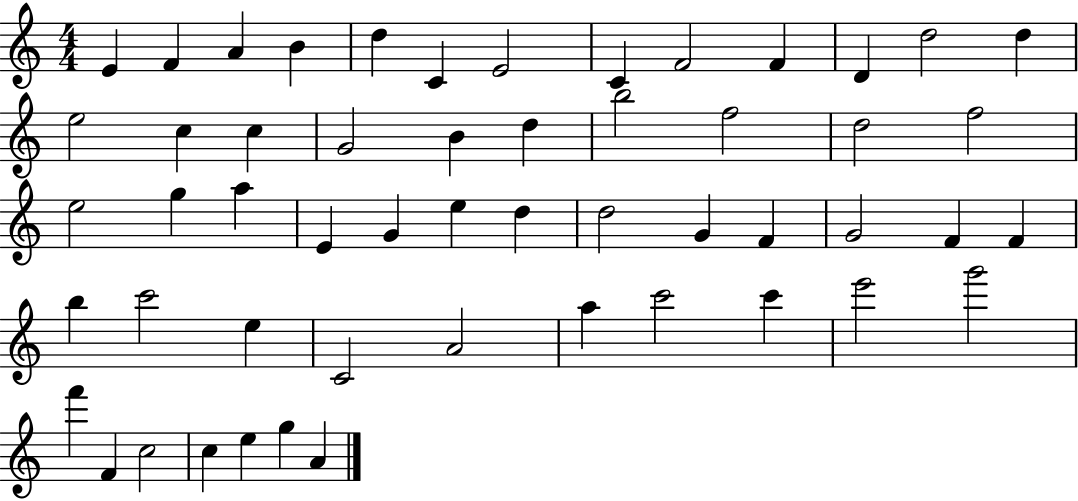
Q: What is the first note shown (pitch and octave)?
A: E4